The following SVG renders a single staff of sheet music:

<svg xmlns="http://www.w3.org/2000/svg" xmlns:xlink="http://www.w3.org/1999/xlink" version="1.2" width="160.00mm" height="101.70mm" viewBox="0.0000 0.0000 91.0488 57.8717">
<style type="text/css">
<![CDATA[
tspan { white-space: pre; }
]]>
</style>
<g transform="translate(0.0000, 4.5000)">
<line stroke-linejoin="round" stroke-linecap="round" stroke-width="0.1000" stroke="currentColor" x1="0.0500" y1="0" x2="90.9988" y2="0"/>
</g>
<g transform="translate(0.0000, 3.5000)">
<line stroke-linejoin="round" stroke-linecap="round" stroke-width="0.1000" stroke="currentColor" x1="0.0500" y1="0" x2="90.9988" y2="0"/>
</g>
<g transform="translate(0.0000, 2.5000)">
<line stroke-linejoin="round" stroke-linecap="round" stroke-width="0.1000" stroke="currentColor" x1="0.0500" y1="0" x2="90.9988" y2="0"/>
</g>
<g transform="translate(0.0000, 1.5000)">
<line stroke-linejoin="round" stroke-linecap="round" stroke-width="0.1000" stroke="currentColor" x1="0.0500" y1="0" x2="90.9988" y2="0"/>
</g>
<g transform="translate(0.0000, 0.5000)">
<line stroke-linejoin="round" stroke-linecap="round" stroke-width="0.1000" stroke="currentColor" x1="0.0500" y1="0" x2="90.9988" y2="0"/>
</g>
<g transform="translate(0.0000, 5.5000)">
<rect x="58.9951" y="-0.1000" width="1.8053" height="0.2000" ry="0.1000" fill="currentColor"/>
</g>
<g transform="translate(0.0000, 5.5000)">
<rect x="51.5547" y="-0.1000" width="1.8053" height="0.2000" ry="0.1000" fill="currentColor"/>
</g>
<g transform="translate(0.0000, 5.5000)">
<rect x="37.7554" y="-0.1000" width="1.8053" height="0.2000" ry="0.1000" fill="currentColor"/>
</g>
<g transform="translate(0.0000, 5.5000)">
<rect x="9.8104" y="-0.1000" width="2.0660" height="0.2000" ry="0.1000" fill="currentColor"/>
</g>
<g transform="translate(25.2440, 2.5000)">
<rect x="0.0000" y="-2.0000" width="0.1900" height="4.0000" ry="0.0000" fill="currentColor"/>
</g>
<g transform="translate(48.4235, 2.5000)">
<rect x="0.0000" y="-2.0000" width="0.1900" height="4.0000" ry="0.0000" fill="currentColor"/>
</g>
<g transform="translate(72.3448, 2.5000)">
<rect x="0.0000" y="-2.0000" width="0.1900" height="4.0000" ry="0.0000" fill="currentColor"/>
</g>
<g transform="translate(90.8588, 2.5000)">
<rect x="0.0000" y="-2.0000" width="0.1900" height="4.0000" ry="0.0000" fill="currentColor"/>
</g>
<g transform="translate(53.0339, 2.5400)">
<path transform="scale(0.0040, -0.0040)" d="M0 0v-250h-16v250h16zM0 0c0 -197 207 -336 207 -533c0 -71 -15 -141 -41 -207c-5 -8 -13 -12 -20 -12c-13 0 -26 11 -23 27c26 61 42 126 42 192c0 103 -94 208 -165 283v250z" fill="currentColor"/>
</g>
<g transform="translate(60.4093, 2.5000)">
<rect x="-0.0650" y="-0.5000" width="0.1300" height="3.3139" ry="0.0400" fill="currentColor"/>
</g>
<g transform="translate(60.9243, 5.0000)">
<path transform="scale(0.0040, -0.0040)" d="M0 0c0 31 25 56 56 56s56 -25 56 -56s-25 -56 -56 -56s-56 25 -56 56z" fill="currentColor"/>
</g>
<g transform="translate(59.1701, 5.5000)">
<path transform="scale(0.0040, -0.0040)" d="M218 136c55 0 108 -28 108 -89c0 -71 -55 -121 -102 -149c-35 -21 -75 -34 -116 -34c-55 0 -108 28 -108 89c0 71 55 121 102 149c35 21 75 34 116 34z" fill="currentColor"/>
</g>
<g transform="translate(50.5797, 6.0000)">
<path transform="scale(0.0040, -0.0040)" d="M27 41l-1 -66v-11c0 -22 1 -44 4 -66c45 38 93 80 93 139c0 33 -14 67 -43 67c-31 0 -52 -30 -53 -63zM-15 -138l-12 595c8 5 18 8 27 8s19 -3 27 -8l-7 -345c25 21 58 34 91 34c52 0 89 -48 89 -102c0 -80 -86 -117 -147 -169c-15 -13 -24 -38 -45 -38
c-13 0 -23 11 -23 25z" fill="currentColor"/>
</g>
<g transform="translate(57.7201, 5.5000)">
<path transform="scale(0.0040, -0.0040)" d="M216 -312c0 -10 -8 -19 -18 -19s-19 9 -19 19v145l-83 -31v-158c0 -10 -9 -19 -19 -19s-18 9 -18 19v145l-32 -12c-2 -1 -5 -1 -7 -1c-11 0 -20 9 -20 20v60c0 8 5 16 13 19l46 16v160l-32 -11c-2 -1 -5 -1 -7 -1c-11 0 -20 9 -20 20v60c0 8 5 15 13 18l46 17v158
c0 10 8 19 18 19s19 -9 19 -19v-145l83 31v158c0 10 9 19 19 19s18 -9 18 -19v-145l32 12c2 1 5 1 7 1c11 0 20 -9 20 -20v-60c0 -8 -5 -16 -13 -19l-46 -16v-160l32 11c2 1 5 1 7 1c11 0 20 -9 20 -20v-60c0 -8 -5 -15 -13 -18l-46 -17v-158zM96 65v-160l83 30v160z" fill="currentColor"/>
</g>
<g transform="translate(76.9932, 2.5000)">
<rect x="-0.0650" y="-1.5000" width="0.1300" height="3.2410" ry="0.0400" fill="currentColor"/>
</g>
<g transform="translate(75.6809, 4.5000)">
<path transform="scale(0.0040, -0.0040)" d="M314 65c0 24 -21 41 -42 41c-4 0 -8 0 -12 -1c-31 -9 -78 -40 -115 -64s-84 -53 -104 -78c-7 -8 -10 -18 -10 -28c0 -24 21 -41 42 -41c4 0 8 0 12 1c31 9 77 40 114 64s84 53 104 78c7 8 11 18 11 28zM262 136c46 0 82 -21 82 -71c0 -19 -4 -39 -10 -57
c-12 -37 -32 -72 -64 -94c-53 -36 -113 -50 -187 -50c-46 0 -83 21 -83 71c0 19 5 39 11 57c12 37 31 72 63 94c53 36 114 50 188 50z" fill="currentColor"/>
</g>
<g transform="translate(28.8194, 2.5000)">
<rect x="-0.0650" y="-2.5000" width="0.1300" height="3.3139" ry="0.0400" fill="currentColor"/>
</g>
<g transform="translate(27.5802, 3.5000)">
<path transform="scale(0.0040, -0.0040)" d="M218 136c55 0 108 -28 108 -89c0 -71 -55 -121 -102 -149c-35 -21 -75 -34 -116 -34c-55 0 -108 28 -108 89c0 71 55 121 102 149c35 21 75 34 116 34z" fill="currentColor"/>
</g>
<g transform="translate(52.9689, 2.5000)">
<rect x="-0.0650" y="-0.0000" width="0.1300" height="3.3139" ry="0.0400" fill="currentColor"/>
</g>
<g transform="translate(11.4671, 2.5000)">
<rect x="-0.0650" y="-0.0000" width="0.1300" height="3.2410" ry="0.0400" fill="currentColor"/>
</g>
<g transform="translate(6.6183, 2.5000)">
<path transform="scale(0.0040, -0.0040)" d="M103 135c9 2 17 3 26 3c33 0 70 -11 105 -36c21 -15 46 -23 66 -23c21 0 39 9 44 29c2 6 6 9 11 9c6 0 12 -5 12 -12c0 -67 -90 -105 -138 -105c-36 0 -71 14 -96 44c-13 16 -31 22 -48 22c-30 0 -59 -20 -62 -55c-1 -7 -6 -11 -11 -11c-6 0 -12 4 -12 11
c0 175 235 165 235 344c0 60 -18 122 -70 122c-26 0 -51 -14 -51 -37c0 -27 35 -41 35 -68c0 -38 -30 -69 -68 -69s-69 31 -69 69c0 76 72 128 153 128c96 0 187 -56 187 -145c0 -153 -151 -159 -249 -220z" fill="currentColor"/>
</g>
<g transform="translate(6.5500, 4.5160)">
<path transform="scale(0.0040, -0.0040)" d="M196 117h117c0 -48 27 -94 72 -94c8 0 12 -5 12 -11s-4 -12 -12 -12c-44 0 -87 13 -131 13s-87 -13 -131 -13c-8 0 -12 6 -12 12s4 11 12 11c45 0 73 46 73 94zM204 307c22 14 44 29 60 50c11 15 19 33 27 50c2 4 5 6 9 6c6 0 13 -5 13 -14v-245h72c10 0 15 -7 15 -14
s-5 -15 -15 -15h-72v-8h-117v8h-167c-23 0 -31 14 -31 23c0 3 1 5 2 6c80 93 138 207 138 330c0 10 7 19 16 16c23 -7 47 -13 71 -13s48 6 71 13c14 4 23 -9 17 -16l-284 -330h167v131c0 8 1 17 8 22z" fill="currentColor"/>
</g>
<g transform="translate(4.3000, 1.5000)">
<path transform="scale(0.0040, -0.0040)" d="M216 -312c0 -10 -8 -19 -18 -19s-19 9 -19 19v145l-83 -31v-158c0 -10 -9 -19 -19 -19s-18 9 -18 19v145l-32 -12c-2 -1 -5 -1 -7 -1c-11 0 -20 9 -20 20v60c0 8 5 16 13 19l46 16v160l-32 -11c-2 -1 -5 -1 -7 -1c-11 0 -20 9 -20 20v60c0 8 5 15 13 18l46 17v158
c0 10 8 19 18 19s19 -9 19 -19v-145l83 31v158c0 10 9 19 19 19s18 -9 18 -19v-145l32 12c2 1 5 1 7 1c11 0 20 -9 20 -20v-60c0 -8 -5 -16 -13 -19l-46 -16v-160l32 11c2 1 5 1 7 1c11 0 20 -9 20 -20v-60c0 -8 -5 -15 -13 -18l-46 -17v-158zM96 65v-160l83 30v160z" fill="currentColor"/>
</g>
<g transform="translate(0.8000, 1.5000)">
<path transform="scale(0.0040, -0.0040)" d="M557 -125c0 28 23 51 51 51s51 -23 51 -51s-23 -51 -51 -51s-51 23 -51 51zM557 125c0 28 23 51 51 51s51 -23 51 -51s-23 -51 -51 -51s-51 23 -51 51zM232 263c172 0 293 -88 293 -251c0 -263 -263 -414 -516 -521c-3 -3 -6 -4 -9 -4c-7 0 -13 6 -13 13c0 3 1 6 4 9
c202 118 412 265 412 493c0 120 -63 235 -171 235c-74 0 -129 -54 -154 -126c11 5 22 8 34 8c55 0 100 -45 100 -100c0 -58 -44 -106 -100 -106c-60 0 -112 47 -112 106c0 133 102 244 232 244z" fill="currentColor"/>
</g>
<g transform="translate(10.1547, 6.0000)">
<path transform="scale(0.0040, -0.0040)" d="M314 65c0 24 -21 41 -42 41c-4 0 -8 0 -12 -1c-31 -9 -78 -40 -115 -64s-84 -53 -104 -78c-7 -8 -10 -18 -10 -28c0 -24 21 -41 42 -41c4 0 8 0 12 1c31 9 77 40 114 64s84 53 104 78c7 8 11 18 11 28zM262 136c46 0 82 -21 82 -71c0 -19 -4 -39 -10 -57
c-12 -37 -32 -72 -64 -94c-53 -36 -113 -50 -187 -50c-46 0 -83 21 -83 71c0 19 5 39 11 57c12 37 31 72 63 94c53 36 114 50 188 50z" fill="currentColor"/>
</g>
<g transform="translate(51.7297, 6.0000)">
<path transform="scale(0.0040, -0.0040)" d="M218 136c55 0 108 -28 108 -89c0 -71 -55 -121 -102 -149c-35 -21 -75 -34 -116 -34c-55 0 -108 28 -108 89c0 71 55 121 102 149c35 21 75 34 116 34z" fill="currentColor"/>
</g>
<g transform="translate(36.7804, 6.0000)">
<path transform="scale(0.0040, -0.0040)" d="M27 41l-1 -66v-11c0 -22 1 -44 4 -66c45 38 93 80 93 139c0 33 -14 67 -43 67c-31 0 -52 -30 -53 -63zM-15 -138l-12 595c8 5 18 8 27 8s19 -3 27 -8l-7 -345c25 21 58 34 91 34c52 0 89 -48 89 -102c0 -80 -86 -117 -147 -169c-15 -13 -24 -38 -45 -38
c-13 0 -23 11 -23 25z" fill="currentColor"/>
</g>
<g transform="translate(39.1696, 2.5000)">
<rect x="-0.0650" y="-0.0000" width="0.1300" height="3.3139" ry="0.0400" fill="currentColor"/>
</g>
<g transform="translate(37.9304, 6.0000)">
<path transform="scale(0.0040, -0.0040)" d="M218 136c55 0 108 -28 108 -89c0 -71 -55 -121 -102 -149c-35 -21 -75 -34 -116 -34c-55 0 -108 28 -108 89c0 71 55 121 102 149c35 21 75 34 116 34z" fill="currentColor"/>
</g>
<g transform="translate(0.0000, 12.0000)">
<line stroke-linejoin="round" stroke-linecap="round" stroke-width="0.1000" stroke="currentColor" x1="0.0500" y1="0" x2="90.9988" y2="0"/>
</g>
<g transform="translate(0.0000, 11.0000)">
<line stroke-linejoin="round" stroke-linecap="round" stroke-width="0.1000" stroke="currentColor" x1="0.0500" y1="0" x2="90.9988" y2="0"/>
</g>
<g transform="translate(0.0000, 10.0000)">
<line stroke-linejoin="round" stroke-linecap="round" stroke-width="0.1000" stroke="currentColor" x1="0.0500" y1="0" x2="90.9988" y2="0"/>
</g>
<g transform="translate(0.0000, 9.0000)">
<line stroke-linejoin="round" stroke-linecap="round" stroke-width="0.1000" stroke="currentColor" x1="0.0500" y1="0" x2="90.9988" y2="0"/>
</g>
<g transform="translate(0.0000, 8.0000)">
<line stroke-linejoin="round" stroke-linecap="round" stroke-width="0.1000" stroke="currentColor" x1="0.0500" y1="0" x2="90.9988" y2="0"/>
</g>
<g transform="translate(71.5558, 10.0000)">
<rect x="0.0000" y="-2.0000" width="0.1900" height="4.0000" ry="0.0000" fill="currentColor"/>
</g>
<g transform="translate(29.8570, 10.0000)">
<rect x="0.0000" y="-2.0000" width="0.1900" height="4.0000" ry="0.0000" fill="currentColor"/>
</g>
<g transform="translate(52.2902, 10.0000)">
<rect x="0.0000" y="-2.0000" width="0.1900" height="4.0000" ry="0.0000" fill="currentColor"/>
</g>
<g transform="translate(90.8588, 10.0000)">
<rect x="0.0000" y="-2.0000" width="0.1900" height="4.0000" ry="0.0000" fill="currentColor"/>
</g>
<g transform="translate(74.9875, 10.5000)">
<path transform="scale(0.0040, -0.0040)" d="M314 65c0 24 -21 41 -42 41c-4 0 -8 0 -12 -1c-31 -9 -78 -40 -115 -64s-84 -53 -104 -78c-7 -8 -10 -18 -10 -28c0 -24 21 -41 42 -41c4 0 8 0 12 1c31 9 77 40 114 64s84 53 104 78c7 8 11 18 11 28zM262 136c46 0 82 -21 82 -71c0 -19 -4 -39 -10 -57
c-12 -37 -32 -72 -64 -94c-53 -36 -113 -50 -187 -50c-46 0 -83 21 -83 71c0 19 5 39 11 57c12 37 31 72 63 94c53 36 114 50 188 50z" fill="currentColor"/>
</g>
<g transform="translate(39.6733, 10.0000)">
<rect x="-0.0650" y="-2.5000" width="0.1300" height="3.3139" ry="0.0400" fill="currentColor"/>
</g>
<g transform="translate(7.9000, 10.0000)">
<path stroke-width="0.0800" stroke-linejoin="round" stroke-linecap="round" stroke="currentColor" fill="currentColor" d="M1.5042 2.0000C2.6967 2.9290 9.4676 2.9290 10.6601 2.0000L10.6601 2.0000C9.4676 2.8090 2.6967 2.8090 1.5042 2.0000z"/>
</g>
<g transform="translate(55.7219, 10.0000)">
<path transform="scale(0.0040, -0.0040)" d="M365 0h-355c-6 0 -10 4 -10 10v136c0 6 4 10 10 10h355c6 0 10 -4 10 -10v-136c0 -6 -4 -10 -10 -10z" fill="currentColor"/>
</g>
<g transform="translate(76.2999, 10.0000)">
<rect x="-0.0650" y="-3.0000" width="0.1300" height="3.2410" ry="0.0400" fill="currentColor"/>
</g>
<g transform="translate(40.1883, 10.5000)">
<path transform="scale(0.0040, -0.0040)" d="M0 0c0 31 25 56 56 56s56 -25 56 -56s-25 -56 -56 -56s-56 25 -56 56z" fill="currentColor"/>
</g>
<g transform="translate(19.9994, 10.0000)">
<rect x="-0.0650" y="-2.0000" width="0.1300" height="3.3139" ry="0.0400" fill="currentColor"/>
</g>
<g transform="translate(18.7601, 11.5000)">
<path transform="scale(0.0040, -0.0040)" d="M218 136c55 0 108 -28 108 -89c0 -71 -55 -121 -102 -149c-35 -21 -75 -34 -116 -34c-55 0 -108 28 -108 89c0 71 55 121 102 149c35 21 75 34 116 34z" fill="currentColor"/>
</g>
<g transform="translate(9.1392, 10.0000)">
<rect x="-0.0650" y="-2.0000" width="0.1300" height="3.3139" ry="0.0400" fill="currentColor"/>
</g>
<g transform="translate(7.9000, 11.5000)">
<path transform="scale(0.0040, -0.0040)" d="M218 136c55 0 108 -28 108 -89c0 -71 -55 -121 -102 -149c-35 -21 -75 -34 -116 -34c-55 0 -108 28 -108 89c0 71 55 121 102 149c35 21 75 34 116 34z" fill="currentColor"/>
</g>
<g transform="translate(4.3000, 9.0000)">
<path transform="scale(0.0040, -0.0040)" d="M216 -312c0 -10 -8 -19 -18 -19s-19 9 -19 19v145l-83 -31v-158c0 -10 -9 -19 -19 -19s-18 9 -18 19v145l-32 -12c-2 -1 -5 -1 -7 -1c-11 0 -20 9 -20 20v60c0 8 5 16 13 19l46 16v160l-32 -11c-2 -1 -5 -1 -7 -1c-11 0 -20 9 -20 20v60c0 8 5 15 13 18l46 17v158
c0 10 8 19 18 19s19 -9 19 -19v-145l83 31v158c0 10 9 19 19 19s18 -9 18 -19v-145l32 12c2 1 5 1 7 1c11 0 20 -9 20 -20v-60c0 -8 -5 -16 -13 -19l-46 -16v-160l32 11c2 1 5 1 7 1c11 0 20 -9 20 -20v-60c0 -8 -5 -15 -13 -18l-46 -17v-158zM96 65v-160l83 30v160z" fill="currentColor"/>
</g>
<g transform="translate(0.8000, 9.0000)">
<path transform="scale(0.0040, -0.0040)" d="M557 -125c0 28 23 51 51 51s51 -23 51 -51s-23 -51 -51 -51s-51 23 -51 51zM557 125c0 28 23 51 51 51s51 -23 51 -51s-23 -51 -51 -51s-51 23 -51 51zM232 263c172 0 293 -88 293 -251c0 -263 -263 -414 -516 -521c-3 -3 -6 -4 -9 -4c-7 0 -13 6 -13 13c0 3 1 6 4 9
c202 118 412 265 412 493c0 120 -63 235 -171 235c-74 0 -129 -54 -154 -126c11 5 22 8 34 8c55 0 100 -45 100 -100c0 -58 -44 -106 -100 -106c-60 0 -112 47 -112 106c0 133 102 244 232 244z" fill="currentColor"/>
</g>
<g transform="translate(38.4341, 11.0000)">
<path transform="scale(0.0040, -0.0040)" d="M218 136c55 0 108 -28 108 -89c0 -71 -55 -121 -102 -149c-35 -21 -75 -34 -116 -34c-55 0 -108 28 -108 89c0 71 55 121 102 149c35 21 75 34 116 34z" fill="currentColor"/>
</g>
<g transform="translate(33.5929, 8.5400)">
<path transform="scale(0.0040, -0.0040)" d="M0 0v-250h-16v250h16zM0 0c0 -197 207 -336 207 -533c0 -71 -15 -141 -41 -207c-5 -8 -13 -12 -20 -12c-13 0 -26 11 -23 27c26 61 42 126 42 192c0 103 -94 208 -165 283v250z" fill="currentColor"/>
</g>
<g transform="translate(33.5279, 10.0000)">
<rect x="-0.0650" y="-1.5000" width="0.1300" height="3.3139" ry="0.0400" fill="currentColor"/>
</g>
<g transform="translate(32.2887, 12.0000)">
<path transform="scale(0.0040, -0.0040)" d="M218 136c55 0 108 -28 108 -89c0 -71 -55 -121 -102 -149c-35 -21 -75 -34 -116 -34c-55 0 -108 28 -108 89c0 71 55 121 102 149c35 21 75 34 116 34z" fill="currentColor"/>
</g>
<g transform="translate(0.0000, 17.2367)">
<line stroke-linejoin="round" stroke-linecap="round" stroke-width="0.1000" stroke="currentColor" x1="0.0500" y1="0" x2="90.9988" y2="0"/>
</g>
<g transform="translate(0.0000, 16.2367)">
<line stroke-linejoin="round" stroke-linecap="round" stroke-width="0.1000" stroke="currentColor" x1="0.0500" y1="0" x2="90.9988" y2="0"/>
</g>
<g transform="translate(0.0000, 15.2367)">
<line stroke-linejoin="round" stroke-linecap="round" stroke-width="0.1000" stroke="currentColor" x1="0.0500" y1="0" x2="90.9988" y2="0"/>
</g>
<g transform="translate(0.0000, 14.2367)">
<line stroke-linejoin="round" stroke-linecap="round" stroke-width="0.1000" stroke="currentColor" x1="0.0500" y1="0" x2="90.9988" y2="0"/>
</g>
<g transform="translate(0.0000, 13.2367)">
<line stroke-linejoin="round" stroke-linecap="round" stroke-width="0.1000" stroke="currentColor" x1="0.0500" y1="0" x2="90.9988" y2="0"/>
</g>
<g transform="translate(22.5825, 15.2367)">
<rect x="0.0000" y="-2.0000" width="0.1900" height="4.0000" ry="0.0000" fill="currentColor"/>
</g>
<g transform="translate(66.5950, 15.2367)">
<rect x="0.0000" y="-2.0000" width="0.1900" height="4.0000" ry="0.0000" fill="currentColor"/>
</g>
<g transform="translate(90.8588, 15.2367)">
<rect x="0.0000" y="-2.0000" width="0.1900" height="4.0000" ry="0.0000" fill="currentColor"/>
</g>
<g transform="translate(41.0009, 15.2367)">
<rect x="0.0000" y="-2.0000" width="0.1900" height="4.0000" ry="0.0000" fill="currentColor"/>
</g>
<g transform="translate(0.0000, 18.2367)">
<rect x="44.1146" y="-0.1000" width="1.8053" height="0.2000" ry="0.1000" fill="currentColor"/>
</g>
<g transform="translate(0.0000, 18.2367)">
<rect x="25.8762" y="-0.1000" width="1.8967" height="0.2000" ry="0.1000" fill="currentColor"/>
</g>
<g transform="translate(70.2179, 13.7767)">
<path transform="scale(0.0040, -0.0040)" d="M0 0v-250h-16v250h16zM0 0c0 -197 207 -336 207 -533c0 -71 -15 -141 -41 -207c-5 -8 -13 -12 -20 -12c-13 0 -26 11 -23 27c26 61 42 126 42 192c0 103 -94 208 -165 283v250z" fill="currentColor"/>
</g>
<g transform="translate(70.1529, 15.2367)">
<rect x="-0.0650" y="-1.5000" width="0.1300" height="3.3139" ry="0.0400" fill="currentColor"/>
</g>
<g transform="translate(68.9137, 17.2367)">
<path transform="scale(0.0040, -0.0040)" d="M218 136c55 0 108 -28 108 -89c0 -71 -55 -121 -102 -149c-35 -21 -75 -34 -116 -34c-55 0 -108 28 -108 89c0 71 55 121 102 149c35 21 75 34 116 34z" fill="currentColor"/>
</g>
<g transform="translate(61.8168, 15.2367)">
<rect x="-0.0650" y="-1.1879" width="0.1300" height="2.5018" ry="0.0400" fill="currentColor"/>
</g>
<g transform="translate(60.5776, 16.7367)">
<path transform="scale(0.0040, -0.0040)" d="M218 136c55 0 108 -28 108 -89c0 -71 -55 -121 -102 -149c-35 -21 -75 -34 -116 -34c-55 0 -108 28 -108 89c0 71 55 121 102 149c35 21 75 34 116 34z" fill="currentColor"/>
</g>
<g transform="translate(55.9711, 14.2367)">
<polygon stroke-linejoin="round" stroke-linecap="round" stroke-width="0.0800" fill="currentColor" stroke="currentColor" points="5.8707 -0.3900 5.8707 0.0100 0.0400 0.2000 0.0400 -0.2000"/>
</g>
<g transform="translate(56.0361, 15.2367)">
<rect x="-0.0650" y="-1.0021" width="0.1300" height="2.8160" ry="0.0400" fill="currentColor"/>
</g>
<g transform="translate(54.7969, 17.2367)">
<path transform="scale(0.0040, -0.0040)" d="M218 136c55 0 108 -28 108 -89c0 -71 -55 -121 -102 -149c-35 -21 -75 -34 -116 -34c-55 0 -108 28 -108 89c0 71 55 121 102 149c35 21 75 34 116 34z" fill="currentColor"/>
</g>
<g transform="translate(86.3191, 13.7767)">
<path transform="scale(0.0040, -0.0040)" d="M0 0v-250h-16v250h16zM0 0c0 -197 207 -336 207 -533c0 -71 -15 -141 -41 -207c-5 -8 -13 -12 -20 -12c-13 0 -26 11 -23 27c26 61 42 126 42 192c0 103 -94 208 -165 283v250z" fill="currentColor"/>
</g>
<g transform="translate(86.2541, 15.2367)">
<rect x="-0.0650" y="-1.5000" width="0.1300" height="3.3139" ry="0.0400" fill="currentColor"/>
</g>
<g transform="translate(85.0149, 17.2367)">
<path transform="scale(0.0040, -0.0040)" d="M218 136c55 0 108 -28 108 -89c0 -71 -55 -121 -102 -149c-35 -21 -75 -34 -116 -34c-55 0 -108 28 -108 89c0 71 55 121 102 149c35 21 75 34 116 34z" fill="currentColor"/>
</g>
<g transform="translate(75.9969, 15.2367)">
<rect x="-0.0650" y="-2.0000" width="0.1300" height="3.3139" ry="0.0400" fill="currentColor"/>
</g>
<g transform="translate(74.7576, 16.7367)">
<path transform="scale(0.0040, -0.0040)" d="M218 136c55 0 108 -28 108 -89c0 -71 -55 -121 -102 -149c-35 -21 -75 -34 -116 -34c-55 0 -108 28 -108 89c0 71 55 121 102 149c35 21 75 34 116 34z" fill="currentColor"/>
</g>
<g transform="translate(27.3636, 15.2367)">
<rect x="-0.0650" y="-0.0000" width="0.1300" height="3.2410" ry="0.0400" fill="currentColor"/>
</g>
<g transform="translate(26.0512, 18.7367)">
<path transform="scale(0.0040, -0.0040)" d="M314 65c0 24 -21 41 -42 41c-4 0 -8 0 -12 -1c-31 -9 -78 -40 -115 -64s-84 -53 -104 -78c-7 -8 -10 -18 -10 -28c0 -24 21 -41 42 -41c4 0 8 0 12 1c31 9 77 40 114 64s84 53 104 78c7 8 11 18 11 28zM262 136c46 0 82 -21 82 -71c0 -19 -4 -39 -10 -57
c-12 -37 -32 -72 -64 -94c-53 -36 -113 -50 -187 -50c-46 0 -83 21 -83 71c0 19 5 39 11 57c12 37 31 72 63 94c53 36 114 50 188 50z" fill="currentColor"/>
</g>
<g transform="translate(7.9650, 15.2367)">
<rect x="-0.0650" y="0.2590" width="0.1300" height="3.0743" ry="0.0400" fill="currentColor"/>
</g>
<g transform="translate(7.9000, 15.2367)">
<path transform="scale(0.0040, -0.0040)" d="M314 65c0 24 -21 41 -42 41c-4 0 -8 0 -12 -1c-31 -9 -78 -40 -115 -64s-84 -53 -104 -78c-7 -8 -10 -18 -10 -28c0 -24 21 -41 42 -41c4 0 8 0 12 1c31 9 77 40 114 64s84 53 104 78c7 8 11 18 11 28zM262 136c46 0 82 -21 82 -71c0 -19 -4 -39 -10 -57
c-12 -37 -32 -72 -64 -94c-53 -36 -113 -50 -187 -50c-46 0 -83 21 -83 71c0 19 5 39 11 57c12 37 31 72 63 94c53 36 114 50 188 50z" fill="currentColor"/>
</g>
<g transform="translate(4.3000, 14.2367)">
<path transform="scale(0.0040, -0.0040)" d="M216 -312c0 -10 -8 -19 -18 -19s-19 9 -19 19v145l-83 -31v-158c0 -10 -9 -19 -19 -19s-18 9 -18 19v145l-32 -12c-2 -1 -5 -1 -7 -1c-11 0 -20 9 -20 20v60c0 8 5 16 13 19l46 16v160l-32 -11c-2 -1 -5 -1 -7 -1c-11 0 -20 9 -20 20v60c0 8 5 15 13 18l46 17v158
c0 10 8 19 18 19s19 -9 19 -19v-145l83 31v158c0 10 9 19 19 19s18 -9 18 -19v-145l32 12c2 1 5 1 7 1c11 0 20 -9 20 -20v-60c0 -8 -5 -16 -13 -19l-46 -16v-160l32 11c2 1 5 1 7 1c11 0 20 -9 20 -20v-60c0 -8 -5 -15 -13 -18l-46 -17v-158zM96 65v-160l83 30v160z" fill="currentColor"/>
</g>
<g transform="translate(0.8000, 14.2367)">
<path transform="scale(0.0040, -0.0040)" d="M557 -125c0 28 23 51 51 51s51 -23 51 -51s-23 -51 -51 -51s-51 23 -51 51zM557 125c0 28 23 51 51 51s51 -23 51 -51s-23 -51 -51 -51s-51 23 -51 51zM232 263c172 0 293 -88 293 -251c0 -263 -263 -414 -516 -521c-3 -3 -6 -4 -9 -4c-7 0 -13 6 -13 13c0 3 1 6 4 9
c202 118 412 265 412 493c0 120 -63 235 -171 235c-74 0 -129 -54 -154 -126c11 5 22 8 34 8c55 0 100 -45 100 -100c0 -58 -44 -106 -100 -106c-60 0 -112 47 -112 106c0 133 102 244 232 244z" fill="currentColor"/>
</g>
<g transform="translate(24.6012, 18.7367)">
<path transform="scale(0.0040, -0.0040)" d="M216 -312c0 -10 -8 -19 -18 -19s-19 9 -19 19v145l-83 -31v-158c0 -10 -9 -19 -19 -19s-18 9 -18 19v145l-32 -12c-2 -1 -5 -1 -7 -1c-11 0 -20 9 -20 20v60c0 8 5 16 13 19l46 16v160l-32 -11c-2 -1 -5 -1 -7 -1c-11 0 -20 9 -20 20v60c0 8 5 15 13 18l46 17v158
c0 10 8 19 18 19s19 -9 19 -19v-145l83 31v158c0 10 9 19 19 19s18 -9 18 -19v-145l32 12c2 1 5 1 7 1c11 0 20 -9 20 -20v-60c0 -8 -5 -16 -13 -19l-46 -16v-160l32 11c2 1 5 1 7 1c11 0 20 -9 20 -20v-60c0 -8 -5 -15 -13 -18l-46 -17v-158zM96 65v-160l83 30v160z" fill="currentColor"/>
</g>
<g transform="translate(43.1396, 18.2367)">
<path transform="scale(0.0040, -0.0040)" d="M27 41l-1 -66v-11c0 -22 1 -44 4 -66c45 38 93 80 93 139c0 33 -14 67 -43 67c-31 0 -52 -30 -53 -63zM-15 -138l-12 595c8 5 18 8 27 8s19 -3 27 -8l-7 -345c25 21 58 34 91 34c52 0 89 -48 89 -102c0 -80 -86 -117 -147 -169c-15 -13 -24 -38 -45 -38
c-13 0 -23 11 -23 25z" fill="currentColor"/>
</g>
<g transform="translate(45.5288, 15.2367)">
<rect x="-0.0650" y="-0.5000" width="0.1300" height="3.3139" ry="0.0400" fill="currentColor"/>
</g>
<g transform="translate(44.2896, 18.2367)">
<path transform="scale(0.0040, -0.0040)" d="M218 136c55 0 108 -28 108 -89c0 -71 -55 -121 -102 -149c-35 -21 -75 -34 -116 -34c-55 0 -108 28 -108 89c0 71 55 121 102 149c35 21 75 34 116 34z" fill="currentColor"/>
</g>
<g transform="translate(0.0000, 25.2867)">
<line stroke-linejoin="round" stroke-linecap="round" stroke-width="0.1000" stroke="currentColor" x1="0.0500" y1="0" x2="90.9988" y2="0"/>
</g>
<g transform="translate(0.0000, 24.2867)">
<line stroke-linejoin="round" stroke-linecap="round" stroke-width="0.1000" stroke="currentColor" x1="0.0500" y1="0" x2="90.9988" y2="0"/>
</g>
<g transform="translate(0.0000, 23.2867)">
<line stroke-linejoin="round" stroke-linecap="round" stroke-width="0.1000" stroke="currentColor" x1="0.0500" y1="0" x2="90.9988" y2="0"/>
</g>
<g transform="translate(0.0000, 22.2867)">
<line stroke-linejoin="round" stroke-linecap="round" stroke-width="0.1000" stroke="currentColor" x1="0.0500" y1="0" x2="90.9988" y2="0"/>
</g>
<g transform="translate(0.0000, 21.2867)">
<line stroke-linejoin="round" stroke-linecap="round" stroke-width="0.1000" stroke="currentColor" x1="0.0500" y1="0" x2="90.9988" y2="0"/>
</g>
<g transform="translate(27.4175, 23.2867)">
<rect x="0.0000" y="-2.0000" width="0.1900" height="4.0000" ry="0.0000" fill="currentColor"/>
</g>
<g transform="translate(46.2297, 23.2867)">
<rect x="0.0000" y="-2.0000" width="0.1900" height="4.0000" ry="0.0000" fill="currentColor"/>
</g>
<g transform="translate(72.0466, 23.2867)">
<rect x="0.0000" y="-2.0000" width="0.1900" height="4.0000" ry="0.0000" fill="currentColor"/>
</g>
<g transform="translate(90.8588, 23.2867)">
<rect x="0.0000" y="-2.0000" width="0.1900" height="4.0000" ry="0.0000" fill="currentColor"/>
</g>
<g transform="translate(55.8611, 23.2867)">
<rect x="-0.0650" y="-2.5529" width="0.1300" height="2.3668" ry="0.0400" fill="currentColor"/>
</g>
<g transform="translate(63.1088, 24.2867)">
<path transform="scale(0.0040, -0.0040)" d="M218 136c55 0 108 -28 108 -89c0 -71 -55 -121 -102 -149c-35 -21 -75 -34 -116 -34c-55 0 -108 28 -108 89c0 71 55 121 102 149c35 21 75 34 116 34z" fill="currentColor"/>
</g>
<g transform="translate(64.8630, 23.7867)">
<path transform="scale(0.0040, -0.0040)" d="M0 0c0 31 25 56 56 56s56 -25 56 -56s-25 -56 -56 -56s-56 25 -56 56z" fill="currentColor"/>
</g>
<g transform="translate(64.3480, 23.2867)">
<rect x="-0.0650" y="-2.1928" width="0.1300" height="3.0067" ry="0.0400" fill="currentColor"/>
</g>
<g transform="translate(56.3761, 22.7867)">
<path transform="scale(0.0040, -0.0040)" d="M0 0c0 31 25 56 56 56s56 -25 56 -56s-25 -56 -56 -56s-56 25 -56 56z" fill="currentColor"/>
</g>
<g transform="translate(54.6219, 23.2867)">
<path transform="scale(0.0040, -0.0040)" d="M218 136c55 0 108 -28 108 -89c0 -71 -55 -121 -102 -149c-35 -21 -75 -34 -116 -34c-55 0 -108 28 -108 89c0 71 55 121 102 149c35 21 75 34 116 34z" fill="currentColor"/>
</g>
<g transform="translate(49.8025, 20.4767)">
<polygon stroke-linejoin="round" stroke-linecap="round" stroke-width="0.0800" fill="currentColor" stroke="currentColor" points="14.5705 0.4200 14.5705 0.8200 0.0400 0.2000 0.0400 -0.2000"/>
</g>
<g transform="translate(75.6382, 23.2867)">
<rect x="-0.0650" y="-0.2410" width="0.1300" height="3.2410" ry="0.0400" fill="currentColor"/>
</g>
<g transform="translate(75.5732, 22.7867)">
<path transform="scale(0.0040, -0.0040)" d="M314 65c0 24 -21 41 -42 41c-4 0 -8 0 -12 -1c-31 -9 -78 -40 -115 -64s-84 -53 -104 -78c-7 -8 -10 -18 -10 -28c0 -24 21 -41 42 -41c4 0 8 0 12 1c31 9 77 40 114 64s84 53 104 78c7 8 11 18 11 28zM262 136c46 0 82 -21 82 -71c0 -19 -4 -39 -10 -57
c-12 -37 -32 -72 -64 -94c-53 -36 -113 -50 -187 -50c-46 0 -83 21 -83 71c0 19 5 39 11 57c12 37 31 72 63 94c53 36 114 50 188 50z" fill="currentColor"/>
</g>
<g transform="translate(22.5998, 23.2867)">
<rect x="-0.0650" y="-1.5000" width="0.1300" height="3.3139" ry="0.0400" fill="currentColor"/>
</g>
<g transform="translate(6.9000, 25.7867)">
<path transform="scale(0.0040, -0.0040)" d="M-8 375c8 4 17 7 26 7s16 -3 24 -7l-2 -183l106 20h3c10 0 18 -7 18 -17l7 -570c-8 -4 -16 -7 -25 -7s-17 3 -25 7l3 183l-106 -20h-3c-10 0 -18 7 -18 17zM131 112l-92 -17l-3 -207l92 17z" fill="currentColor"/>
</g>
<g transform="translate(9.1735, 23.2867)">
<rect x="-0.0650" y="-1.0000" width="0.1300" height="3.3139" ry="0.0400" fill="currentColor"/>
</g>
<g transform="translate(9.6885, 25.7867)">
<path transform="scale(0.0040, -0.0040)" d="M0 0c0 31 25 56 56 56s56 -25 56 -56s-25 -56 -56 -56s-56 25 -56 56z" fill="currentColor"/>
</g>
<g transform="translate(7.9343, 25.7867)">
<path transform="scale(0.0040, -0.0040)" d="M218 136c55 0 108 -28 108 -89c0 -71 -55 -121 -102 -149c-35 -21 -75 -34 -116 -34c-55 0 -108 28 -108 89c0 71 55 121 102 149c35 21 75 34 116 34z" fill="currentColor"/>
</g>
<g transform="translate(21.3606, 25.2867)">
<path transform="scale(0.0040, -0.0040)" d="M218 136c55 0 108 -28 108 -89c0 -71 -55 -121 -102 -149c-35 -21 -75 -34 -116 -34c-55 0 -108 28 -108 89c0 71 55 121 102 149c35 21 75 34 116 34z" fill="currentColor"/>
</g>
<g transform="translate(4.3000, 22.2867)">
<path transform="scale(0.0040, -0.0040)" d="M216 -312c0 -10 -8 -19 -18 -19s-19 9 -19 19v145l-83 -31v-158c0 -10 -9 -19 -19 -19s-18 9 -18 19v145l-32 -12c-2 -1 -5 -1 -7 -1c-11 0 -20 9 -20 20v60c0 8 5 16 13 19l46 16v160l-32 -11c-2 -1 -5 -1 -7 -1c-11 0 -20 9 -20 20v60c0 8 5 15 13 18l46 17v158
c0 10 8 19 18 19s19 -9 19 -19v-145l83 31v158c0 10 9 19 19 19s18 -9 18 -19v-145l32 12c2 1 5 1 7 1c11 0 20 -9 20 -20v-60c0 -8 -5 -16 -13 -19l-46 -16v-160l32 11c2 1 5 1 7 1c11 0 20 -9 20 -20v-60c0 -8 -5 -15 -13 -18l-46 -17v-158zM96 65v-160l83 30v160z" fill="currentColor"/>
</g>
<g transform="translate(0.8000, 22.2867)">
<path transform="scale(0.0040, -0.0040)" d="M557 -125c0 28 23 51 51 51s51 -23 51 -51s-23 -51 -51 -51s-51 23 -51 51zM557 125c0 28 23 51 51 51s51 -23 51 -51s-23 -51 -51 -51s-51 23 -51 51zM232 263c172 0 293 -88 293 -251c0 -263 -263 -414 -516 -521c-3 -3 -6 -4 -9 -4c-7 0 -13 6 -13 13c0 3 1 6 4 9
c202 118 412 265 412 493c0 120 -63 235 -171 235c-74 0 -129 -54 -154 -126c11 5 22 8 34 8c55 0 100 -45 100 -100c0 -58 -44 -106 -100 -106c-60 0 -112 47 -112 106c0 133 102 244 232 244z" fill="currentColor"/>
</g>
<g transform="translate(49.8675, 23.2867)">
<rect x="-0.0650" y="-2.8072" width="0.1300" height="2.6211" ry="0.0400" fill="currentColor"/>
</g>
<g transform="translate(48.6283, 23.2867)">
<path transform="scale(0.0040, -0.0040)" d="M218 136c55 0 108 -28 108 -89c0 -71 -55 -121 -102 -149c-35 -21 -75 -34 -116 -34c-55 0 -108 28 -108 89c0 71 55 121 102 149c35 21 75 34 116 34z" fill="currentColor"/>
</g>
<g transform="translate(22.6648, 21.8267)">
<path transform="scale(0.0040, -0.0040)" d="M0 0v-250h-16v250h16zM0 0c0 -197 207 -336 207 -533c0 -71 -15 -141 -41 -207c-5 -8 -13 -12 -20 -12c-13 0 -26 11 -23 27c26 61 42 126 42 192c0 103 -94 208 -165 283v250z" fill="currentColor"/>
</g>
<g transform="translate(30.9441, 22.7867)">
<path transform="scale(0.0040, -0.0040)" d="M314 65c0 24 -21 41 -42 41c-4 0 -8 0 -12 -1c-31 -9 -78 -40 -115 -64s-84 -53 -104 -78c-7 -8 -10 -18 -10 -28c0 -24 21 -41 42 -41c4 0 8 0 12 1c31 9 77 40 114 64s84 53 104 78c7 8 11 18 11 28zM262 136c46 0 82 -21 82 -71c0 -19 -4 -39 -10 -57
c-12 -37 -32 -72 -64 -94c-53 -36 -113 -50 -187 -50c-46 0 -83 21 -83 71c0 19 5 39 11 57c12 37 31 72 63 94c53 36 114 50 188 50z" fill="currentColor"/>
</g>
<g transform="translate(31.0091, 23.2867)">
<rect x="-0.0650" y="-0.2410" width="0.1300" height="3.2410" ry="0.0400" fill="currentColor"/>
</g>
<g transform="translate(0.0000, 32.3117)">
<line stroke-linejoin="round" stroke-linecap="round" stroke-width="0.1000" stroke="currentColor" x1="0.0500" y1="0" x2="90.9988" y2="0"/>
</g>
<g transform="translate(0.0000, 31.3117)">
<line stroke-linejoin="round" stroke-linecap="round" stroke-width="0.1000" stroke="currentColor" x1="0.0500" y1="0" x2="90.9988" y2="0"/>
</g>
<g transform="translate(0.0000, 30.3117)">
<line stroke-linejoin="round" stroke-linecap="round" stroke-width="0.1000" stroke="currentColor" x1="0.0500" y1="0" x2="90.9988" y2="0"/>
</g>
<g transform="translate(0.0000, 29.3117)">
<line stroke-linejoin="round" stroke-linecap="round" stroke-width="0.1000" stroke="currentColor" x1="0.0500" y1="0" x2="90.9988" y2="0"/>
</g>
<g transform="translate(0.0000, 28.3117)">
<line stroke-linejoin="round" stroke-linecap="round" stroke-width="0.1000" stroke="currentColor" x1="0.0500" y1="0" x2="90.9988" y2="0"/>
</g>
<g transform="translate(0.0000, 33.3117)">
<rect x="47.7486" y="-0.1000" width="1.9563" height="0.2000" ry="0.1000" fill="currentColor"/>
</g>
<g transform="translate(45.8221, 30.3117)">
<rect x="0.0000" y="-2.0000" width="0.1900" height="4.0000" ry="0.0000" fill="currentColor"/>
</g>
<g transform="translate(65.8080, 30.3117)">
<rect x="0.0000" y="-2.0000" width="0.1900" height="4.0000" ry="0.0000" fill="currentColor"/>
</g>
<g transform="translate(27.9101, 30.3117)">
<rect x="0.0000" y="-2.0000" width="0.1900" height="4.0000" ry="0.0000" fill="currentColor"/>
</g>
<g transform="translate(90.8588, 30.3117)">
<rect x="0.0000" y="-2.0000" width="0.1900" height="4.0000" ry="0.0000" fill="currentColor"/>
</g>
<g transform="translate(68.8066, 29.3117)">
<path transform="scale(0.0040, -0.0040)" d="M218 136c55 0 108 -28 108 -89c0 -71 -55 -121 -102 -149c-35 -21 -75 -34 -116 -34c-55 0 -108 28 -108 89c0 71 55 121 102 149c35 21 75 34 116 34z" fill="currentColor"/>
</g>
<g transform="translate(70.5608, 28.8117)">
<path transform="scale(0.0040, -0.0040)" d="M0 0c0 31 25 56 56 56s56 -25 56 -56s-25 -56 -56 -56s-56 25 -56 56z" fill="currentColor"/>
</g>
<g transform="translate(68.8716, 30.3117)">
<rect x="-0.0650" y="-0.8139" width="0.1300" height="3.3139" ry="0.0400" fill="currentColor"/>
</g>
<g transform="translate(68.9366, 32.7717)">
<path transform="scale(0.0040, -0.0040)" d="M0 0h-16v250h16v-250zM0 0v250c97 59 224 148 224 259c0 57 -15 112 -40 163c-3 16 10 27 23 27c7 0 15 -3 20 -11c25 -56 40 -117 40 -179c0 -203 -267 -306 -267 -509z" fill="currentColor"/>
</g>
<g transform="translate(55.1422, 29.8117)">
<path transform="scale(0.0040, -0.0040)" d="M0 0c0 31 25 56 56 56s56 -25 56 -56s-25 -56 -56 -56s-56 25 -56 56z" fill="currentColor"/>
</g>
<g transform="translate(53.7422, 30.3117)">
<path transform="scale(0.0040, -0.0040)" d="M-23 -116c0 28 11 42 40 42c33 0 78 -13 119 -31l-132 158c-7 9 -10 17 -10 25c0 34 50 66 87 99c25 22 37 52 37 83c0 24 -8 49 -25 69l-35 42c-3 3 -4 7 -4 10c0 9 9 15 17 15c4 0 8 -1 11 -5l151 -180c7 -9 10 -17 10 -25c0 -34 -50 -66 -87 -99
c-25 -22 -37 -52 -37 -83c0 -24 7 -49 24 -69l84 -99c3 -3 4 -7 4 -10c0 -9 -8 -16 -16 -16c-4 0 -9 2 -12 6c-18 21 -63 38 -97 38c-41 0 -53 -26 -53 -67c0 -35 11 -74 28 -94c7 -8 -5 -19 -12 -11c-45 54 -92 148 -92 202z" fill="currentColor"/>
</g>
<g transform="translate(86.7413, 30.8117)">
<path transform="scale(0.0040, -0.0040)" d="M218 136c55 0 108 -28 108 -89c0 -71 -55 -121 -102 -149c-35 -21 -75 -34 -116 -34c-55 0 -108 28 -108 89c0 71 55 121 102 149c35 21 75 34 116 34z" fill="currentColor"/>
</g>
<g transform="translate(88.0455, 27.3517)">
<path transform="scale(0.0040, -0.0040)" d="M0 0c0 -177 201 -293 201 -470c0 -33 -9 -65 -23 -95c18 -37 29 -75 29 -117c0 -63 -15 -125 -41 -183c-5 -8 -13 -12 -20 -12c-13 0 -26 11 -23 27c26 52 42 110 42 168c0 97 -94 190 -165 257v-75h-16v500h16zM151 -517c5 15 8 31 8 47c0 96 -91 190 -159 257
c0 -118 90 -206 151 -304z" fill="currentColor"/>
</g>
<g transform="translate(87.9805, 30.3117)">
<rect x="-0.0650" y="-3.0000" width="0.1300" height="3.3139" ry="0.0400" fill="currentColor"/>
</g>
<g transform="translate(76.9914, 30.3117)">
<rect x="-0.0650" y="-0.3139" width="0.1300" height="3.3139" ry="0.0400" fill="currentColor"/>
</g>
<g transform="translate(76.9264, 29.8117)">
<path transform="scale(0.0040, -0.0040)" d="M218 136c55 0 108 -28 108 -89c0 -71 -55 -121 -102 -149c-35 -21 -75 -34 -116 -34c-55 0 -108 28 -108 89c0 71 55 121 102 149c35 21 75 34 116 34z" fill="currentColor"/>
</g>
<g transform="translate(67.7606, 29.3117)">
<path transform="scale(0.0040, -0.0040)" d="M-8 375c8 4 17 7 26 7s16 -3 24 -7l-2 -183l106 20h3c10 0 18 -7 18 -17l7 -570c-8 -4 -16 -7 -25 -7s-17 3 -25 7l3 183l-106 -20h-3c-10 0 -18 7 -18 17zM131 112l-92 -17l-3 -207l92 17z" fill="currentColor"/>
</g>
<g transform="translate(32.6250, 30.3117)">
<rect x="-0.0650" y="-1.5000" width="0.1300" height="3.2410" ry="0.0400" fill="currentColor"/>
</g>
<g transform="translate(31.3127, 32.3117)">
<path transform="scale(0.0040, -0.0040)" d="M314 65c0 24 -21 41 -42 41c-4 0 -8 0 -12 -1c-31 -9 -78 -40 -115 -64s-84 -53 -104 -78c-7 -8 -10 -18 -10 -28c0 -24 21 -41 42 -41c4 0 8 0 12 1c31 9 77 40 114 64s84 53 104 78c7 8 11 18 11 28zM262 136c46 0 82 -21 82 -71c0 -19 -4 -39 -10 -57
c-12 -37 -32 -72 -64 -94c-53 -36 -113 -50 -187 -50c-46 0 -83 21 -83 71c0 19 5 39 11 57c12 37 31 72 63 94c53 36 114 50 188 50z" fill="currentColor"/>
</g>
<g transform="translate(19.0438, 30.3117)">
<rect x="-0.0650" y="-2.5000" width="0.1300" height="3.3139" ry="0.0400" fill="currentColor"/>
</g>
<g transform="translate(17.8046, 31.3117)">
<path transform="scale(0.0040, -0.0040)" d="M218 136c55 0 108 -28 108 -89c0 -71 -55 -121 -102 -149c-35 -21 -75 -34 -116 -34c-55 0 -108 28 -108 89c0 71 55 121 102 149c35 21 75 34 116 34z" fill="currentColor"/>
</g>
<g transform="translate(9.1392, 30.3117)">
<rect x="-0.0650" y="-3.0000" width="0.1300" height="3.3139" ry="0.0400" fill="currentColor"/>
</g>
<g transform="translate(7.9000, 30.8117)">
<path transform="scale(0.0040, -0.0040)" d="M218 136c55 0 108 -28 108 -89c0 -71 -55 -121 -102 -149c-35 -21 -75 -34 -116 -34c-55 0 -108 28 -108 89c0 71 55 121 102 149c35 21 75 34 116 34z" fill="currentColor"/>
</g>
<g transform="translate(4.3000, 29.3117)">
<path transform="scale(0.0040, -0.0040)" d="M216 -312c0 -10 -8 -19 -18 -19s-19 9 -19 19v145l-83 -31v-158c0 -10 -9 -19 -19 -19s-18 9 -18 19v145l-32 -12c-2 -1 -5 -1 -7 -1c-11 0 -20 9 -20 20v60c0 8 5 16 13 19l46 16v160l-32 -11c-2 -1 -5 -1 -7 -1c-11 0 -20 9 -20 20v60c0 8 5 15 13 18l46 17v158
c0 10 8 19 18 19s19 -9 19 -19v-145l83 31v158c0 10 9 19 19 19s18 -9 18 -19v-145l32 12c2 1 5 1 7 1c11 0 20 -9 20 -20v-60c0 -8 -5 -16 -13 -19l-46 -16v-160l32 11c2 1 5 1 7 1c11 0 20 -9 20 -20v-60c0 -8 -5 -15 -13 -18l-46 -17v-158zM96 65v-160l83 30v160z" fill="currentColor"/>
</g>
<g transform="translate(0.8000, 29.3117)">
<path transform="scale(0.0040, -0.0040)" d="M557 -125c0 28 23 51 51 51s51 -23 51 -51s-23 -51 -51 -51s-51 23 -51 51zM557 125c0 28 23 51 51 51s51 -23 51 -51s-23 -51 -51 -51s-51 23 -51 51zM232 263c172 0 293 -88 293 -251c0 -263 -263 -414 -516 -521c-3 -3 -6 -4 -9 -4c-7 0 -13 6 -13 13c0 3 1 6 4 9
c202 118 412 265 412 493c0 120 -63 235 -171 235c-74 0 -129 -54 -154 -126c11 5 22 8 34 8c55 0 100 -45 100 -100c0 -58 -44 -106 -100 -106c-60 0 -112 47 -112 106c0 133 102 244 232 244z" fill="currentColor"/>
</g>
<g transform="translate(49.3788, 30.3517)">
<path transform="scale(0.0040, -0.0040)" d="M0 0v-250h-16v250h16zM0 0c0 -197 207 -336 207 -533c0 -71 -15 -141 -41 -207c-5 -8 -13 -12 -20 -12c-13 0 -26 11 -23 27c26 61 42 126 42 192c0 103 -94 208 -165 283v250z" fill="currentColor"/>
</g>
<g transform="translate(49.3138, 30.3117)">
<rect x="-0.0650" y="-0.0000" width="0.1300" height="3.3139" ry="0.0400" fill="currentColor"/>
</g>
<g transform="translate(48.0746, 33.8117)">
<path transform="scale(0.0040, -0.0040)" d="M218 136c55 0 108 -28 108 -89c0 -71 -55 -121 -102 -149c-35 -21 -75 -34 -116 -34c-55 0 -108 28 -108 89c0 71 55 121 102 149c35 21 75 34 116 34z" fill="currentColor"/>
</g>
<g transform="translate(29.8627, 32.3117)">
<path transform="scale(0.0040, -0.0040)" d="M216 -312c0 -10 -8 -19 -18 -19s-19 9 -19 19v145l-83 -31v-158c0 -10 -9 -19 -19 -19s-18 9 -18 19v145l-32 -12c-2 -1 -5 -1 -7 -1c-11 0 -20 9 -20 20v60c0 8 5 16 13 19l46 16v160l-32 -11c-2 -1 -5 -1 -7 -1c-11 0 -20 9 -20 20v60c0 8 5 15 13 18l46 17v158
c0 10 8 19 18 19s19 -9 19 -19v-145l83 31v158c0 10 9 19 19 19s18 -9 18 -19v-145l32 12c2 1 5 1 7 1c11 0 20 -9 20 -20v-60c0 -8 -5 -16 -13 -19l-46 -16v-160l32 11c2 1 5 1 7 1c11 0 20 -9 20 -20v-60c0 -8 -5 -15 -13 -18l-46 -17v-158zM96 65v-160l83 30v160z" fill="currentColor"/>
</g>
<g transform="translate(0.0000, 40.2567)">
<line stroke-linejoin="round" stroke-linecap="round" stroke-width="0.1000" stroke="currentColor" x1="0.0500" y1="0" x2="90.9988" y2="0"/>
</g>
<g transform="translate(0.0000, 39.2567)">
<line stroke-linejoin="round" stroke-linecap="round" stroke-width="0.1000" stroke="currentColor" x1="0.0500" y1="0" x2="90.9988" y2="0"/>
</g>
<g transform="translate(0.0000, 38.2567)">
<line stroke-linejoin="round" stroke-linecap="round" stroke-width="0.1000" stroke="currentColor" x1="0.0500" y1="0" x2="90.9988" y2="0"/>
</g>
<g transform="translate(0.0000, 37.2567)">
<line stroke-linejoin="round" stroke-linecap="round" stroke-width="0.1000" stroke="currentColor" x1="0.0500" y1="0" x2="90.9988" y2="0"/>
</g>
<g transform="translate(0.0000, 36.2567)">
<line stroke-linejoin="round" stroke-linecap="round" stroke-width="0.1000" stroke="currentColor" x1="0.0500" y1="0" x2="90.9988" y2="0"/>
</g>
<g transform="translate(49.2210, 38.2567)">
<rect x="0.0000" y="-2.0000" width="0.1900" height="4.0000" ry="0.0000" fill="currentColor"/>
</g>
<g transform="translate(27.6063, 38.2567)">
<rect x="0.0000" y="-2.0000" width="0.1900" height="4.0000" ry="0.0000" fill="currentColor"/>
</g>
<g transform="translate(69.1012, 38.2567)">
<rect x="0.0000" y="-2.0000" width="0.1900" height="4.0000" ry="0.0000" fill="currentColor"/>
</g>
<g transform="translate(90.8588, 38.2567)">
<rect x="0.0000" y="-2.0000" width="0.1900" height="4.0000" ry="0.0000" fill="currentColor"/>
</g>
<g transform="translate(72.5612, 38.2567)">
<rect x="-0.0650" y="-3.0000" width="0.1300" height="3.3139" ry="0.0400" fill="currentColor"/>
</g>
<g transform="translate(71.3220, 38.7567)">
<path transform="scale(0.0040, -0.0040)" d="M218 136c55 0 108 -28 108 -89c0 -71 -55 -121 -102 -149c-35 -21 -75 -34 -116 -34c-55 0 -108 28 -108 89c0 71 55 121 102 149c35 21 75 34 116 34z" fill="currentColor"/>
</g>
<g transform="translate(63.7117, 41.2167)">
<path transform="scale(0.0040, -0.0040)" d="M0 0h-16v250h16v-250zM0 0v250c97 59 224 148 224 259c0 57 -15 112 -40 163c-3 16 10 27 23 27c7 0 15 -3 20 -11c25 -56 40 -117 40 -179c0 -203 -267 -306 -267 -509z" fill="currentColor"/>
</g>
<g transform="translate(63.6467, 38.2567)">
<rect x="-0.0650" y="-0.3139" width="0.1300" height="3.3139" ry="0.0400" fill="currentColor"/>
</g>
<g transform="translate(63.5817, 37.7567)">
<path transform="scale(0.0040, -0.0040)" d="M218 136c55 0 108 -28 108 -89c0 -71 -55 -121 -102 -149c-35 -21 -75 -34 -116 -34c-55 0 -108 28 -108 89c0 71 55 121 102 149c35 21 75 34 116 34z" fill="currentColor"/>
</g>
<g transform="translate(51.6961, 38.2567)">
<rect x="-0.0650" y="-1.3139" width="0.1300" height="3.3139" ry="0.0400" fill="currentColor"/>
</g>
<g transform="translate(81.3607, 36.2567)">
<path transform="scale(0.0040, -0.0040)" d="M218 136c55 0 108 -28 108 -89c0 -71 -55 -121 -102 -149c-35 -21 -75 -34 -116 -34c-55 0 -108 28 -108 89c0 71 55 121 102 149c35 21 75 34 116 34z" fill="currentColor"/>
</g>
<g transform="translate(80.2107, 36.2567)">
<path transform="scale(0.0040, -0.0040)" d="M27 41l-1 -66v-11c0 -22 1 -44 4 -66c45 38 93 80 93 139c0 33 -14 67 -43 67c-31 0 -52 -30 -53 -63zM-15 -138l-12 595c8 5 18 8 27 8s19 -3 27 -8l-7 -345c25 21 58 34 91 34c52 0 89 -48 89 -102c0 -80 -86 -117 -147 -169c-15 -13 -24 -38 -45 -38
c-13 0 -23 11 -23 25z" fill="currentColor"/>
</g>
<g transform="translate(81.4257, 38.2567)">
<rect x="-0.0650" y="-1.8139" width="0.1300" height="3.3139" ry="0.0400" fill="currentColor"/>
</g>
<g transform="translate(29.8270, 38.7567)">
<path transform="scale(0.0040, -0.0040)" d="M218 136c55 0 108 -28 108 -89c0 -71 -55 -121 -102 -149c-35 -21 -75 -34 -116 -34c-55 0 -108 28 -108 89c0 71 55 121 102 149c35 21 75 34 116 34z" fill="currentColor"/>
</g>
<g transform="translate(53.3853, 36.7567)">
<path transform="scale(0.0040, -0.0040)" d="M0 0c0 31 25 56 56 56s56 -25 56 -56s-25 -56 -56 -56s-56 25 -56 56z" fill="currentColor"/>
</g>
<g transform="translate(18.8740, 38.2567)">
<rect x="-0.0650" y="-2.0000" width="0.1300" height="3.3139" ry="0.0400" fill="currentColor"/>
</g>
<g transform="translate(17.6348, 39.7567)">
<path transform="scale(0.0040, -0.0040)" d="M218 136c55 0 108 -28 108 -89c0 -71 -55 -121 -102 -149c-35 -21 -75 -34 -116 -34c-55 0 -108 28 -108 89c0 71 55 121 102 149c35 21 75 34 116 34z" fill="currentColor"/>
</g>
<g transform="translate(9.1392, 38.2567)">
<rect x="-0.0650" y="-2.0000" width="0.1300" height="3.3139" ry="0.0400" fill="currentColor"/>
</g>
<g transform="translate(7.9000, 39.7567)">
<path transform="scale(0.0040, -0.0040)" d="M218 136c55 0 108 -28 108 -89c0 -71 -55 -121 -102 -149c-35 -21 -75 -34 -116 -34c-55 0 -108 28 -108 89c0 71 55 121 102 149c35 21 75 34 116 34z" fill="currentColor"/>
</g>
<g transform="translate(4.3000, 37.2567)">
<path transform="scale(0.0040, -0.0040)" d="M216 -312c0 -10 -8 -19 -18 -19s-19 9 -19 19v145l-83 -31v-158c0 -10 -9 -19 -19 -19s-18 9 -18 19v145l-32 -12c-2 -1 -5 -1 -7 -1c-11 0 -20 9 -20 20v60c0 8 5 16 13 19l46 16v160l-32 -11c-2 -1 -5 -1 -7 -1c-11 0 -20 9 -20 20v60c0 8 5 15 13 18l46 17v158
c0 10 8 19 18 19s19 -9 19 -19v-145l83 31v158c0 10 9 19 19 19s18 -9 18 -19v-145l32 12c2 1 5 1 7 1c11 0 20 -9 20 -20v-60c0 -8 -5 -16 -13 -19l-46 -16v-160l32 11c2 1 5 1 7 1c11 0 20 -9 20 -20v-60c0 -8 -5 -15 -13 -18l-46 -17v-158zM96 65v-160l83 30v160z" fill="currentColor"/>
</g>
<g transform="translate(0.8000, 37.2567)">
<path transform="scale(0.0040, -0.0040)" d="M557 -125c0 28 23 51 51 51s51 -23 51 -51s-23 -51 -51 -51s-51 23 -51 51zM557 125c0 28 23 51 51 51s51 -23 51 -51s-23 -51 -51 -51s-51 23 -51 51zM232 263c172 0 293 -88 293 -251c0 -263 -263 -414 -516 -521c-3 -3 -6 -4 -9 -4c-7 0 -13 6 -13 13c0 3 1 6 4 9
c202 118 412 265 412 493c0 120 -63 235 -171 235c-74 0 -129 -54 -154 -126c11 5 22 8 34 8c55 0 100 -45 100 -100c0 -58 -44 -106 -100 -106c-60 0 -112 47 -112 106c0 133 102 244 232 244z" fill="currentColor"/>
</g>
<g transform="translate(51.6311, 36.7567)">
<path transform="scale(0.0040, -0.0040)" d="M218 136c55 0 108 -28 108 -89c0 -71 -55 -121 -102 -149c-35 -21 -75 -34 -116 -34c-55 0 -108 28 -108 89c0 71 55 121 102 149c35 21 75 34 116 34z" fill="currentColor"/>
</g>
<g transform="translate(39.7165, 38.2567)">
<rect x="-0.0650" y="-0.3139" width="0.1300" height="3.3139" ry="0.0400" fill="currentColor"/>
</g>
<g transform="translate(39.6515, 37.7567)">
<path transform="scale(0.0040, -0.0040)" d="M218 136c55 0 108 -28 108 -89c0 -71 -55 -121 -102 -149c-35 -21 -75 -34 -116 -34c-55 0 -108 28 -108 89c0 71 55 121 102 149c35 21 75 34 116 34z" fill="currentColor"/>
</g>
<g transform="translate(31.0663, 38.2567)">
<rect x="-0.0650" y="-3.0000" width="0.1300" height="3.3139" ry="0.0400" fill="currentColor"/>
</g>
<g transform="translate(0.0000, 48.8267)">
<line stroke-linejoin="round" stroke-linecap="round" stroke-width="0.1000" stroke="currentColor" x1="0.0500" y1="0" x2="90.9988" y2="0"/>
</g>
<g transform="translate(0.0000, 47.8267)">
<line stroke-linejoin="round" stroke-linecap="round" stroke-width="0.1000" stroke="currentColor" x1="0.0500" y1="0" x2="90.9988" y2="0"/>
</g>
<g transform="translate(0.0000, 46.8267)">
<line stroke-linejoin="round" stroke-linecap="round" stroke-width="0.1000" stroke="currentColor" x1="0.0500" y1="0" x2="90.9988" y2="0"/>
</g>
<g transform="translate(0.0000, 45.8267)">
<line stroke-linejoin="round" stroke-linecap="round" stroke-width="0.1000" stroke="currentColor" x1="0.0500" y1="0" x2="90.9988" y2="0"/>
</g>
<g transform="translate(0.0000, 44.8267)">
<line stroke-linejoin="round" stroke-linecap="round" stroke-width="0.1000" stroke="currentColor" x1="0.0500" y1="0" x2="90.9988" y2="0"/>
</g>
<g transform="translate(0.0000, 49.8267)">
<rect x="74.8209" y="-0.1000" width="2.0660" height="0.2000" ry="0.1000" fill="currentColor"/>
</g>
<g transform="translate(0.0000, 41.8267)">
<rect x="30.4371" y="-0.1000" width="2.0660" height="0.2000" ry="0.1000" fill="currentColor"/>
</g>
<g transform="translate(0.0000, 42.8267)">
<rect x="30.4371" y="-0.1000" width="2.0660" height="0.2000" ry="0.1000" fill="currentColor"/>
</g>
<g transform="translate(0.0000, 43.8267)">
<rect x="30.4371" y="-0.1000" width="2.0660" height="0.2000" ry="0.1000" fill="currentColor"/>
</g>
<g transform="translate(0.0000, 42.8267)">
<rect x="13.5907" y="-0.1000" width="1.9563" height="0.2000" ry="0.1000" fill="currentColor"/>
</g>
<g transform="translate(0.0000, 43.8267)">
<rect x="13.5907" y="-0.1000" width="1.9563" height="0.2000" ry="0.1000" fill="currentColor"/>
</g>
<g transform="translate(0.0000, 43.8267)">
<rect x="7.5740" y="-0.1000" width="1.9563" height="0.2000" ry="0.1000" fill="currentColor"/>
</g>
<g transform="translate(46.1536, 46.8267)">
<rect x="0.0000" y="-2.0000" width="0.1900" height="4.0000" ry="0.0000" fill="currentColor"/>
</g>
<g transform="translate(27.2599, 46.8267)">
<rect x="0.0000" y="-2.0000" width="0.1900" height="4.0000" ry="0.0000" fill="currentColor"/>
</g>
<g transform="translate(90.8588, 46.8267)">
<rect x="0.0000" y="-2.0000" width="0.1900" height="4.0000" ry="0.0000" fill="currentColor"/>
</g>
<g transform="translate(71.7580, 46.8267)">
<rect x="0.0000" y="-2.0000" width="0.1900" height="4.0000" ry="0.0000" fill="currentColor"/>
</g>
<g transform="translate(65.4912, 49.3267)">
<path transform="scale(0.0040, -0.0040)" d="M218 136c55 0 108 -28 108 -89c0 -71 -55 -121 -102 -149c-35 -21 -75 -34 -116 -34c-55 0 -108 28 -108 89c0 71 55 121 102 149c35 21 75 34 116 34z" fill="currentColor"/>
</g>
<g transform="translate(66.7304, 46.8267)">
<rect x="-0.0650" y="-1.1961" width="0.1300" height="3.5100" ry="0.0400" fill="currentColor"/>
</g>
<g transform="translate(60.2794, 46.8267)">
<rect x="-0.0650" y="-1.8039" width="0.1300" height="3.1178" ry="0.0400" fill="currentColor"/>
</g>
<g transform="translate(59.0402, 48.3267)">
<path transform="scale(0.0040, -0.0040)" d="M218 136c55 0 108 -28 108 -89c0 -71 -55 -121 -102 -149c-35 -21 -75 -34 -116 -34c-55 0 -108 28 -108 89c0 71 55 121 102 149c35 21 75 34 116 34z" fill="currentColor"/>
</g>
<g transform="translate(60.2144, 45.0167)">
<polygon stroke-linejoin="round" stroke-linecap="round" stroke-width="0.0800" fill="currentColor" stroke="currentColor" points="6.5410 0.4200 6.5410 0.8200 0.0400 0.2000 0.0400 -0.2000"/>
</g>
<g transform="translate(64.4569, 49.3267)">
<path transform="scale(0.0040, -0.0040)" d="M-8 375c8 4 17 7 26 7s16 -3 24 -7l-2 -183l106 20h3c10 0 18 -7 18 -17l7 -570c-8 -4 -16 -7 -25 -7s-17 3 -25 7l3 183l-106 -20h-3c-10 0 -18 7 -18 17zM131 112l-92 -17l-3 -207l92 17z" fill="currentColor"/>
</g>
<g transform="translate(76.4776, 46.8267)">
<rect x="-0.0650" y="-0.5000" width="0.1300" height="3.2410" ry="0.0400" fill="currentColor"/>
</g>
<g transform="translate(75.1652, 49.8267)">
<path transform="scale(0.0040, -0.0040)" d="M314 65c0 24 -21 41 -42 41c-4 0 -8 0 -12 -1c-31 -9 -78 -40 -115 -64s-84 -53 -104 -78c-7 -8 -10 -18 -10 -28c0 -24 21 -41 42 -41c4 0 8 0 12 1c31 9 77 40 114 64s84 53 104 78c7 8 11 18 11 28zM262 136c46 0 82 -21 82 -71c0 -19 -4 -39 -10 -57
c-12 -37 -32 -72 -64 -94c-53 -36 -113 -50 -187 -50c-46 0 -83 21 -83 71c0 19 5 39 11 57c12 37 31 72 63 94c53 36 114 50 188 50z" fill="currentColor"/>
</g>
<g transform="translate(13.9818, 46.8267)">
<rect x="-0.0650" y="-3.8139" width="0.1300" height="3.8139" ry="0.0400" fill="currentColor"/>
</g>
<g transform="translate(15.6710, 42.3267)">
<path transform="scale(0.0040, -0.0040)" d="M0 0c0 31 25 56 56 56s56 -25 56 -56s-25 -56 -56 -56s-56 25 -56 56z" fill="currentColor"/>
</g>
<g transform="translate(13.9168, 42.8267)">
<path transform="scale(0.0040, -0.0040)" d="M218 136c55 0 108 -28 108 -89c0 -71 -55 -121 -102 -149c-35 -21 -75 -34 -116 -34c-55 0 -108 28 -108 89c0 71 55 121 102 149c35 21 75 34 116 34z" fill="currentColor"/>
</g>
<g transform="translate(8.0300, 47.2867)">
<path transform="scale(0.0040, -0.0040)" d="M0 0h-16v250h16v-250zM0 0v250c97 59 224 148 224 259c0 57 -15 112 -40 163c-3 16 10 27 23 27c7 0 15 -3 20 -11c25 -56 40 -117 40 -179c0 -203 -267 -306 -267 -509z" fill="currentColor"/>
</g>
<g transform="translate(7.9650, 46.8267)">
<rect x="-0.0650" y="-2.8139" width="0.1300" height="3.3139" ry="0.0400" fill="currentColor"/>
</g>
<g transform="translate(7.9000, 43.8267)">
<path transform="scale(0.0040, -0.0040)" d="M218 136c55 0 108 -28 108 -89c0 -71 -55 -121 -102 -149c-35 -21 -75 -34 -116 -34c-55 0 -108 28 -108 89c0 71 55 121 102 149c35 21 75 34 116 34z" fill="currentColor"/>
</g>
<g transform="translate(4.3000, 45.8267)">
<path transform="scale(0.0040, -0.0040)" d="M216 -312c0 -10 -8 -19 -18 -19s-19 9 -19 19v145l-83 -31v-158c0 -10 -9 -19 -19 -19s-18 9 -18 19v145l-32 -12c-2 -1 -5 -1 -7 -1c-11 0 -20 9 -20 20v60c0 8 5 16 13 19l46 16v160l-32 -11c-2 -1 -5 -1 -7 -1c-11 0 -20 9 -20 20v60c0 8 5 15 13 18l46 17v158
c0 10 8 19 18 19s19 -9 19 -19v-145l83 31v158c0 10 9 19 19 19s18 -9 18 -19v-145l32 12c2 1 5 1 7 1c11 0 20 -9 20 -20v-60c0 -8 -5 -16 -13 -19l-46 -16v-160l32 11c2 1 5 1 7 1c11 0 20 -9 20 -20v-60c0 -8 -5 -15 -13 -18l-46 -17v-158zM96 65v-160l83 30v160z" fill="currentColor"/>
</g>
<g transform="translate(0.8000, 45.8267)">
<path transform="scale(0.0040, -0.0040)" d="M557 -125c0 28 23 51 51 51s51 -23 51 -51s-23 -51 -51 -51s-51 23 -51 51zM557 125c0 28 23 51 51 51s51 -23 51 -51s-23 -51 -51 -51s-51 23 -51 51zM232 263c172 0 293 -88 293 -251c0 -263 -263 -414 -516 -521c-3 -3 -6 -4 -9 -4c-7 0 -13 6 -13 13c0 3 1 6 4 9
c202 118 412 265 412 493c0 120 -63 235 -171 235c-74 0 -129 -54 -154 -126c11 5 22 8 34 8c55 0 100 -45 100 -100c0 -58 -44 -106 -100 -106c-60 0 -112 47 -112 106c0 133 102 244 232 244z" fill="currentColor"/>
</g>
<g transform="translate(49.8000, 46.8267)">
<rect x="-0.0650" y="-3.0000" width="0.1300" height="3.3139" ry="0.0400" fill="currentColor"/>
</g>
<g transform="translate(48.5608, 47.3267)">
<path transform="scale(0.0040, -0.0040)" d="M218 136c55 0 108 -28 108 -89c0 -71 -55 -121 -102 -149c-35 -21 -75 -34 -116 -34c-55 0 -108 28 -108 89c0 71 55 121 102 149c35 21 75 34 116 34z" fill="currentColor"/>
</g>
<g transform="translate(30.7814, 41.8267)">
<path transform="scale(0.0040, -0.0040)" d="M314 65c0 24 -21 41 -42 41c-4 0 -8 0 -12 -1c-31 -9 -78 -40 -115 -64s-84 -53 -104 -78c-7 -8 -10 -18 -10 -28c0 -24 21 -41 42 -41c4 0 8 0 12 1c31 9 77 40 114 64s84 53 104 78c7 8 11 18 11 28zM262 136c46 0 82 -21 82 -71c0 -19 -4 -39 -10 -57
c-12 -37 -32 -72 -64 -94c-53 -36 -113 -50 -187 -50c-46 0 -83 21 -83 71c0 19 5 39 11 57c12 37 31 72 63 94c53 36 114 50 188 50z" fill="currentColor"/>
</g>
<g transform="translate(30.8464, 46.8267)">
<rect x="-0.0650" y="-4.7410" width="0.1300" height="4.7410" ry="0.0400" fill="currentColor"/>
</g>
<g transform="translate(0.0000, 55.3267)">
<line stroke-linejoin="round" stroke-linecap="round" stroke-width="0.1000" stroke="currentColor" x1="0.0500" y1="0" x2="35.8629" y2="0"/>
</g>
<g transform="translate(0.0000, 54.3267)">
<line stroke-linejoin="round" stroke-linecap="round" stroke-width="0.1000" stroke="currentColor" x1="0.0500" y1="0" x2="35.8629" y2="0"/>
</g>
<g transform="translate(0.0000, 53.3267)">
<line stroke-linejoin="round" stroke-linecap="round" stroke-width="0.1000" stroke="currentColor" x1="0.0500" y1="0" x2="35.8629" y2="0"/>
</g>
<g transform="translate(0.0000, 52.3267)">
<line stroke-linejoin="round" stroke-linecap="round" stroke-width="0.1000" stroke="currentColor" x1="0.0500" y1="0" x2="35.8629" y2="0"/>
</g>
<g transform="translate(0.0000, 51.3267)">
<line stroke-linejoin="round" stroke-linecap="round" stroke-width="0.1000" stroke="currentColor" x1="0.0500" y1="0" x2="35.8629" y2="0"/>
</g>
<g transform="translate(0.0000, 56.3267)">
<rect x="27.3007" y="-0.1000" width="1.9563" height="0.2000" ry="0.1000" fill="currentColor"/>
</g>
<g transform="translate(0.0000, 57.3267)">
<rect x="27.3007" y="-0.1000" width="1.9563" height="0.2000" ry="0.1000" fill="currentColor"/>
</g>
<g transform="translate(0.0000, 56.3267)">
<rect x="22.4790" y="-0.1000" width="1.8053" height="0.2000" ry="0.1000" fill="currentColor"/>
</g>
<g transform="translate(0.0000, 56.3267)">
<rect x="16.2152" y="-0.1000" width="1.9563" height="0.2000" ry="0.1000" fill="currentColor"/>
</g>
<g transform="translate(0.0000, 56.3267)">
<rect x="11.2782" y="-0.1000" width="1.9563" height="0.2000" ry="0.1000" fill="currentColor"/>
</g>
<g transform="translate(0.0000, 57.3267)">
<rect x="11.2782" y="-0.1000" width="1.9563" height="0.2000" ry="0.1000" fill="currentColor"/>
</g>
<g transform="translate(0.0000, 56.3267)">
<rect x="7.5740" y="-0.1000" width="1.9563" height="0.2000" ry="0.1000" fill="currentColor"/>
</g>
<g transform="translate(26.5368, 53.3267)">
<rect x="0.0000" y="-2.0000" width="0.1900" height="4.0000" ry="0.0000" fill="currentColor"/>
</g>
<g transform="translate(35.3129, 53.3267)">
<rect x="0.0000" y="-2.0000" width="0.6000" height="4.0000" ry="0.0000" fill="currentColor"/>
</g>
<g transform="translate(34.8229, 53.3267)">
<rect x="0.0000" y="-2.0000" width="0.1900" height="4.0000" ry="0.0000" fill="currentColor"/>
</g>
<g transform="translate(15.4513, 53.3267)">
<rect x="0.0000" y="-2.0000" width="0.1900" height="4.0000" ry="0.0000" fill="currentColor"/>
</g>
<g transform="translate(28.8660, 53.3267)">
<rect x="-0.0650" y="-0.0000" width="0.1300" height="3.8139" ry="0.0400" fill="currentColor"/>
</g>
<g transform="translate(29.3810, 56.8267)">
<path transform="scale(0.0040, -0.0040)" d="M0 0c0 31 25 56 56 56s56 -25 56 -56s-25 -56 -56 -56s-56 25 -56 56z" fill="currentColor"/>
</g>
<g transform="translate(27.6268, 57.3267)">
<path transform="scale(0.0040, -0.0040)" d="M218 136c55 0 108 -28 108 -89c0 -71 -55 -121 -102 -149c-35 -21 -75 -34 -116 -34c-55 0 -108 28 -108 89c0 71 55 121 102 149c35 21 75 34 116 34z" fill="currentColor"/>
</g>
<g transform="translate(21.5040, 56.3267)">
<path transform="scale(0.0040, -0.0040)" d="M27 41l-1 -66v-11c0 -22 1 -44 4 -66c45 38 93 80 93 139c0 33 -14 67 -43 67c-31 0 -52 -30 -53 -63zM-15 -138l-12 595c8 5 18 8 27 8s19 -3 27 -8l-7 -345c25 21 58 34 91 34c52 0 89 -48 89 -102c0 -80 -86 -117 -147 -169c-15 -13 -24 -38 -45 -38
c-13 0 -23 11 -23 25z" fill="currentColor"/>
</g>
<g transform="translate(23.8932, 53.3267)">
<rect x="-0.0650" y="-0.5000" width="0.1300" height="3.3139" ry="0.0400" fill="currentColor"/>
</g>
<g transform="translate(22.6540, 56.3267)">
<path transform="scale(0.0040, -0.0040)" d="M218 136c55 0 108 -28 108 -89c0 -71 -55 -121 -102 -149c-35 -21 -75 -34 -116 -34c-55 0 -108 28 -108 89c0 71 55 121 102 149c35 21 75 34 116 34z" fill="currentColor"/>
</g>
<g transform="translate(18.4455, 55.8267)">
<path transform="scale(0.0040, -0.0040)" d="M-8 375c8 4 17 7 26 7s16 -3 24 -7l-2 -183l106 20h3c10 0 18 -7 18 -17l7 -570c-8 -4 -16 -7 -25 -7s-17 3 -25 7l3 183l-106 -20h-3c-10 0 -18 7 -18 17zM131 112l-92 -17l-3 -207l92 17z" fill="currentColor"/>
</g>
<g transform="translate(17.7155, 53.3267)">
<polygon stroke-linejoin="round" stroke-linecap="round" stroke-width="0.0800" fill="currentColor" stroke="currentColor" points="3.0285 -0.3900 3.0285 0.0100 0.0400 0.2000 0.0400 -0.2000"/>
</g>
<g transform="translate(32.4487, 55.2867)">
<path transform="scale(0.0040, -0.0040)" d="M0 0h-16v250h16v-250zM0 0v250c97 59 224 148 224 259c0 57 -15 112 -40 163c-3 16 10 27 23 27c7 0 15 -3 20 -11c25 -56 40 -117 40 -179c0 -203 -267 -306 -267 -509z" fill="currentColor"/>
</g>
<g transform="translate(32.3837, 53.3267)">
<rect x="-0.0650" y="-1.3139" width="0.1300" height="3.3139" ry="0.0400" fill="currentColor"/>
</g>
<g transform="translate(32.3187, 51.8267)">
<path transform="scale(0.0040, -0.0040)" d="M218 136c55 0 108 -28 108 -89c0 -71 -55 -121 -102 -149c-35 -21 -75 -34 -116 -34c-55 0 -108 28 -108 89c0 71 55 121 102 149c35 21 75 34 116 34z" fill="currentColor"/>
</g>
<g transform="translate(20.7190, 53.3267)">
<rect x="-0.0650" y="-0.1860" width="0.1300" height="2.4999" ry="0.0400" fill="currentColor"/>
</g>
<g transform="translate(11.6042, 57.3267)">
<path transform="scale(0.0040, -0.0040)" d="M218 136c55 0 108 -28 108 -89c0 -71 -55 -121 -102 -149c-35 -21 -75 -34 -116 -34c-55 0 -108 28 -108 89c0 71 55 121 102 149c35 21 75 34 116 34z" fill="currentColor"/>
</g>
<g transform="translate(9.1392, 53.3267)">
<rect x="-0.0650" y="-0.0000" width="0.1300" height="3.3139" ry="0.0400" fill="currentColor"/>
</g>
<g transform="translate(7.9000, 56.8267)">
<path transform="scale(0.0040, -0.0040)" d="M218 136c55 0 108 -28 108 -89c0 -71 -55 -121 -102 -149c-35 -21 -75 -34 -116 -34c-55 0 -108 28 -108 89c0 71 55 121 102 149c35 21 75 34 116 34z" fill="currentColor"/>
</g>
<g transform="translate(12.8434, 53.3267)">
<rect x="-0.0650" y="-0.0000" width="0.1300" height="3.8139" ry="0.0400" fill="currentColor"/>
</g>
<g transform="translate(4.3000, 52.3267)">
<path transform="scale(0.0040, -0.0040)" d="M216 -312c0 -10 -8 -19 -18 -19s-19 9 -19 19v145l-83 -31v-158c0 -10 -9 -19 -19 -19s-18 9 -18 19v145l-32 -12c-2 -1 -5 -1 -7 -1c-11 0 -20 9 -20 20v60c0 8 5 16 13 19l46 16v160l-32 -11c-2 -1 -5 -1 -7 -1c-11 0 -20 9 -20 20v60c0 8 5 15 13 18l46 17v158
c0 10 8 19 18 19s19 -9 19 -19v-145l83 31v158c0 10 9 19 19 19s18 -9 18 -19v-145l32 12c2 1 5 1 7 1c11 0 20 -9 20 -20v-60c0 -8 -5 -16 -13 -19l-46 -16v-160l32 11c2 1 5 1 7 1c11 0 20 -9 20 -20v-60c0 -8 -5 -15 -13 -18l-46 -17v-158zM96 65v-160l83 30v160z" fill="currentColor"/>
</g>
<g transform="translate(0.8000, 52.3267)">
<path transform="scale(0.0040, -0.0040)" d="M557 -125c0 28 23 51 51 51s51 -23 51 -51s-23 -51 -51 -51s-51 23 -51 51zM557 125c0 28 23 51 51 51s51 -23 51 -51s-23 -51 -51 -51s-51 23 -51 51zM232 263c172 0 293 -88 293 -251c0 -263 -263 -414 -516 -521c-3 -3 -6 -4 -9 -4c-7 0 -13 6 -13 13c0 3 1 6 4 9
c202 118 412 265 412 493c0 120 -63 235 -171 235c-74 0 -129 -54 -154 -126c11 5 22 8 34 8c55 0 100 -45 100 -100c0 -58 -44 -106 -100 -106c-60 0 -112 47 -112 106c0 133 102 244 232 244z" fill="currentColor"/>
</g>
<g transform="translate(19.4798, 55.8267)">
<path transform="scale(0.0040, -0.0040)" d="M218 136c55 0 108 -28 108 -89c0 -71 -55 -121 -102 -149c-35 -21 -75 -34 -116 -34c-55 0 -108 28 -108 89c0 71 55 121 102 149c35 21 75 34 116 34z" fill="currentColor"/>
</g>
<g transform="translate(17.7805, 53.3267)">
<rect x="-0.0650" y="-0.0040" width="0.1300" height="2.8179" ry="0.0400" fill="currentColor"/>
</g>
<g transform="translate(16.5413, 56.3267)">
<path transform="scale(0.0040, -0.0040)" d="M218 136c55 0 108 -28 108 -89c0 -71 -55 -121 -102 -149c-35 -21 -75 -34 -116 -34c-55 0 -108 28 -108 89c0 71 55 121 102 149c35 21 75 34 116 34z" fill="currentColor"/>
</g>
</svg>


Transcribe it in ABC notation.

X:1
T:
M:2/4
L:1/8
K:G clef=bass
D,,4 | B,,2 _D,,2 | _D,, ^E,,3 | G,,4 |
A,,2- A,,2 | G,, B,,3 | z4 | C,4 |
D,4 | ^D,,4 | _E,,2 G,, A,, | G,, A,,2 G,, |
=F,,3 G,, | E,4 | D, D,3/2 B,,3/2 | E,4 |
C,2 B,,2 | ^G,,4 | D,, z3 | =F,3/2 E,2 C,/2 |
A,,2 A,,2 | C,2 E,2 | G,3 E, | C,2 _A,2 |
C E3 | G4 | C,2 A,, =F,, | E,,4 |
D,,2 C,,2 | E,, =F,, _E,,2 | C,,3 G, |]